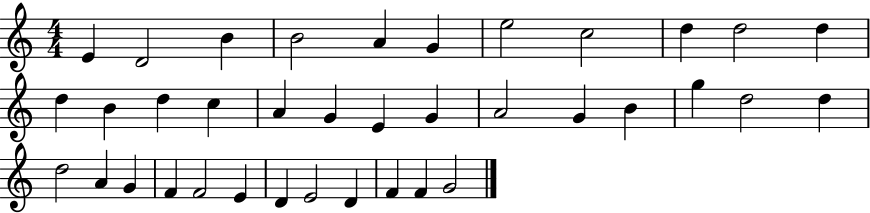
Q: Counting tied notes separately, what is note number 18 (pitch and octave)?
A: E4